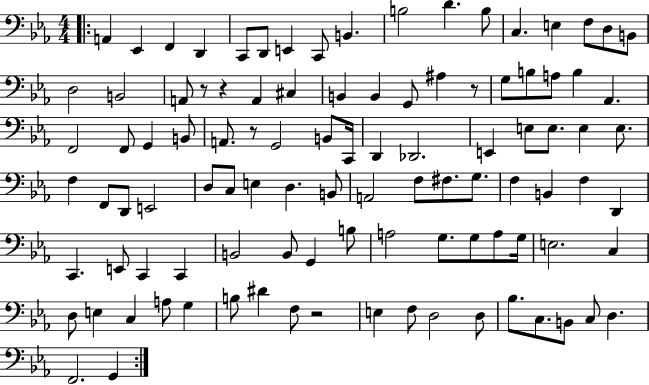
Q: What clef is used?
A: bass